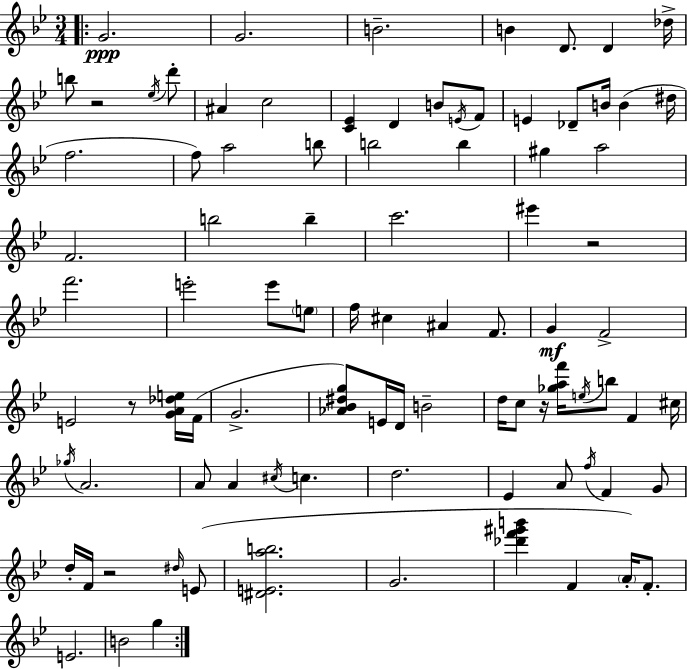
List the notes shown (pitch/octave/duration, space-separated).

G4/h. G4/h. B4/h. B4/q D4/e. D4/q Db5/s B5/e R/h {Eb5/s} D6/e A#4/q C5/h [C4,Eb4]/q D4/q B4/e {E4/s} F4/e E4/q Db4/e B4/s B4/q D#5/s F5/h. F5/e A5/h B5/e B5/h B5/q G#5/q A5/h F4/h. B5/h B5/q C6/h. E#6/q R/h F6/h. E6/h E6/e E5/e F5/s C#5/q A#4/q F4/e. G4/q F4/h E4/h R/e [G4,A4,Db5,E5]/s F4/s G4/h. [Ab4,Bb4,D#5,G5]/e E4/s D4/s B4/h D5/s C5/e R/s [Gb5,A5,F6]/s {E5/s} B5/e F4/q C#5/s {Gb5/s} A4/h. A4/e A4/q {C#5/s} C5/q. D5/h. Eb4/q A4/e {F5/s} F4/q G4/e D5/s F4/s R/h {D#5/s} E4/e [D#4,E4,A5,B5]/h. G4/h. [Db6,F6,G#6,B6]/q F4/q A4/s F4/e. E4/h. B4/h G5/q